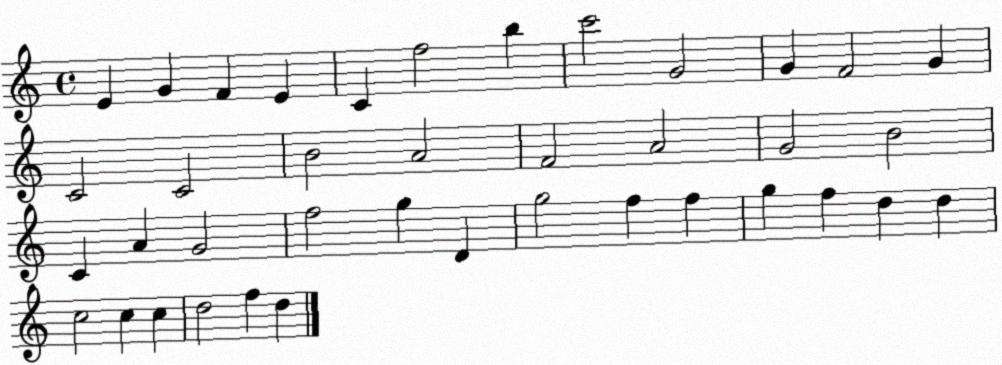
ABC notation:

X:1
T:
M:C
L:1/8
K:C
E2 G2 F2 E2 | C2 f4 b2 | c'4 G4 | G2 F4 G2 |
C4 C4 | B4 A4 | F4 A4 | G4 B4 |
C2 A2 G4 | f4 g2 D2 | g4 f2 f2 | g2 f2 d2 d2 |
c4 c2 c2 | d4 f2 d2 |]